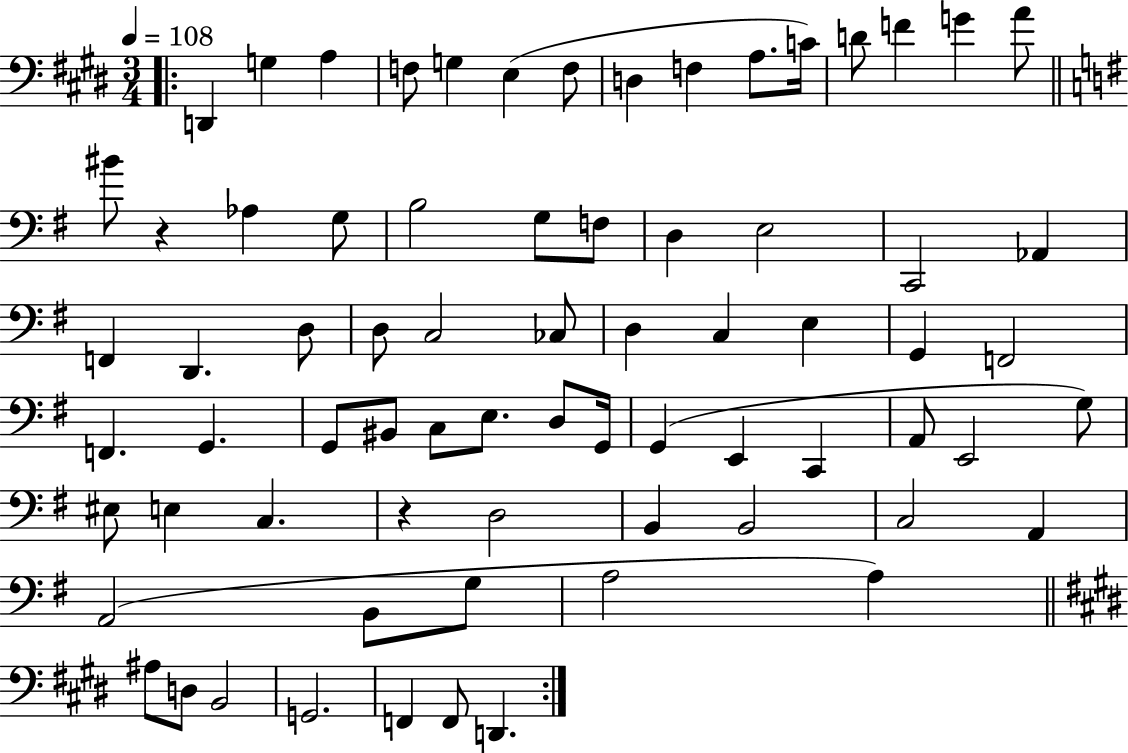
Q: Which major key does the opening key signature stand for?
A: E major